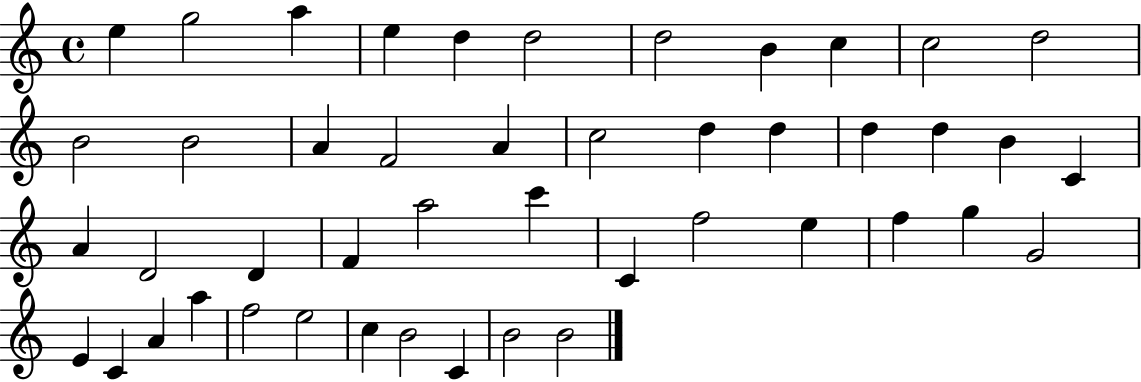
X:1
T:
M:C
L:1/8
K:C
e2 g4 a2 | e2 d2 d4 | d4 B2 c2 | c4 d4 |
B4 B4 | A2 F4 A2 | c4 d2 d2 | d2 d2 B2 C2 |
A2 D4 D2 | F2 a4 c'2 | C2 f4 e2 | f2 g2 G4 |
E2 C2 A2 a2 | f4 e4 | c2 B4 C2 | B4 B4 |]